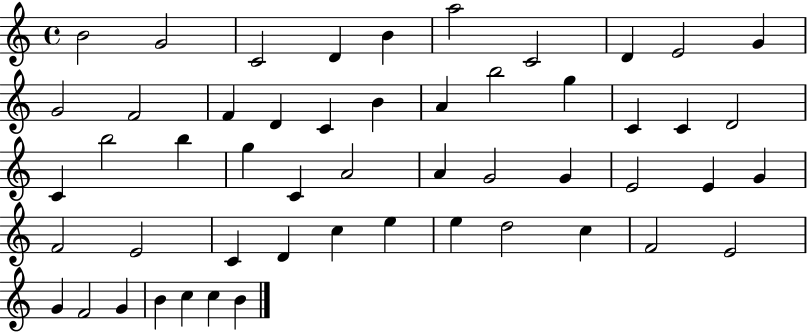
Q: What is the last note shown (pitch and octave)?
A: B4